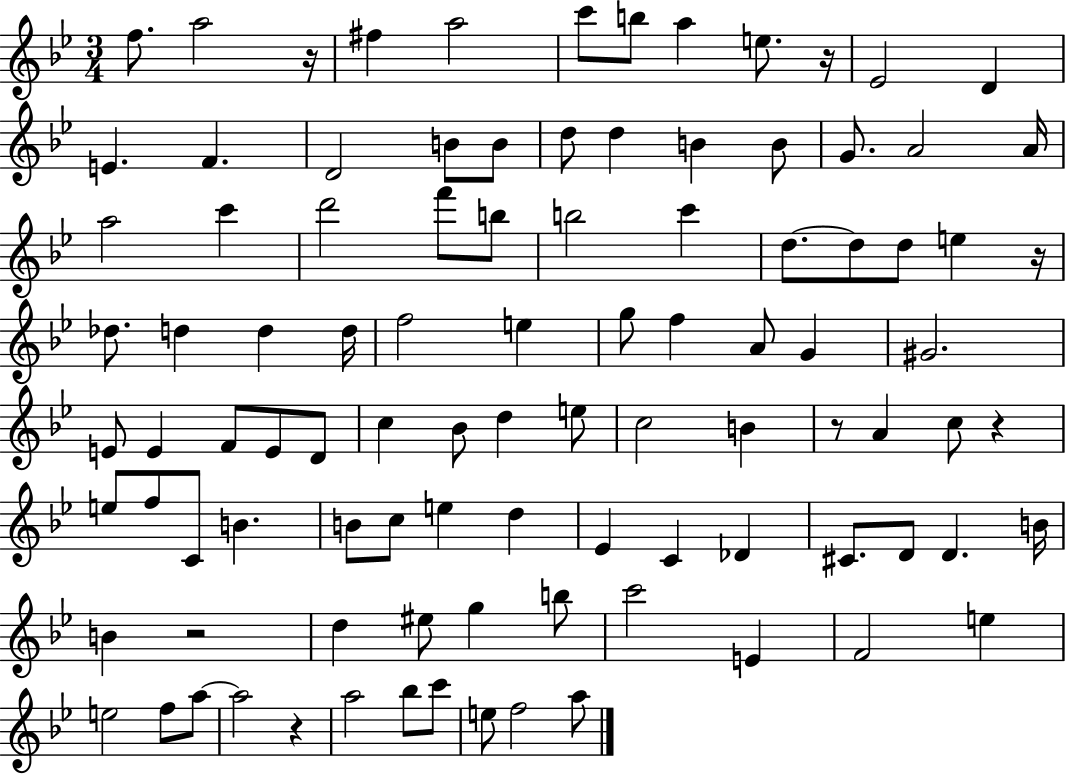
F5/e. A5/h R/s F#5/q A5/h C6/e B5/e A5/q E5/e. R/s Eb4/h D4/q E4/q. F4/q. D4/h B4/e B4/e D5/e D5/q B4/q B4/e G4/e. A4/h A4/s A5/h C6/q D6/h F6/e B5/e B5/h C6/q D5/e. D5/e D5/e E5/q R/s Db5/e. D5/q D5/q D5/s F5/h E5/q G5/e F5/q A4/e G4/q G#4/h. E4/e E4/q F4/e E4/e D4/e C5/q Bb4/e D5/q E5/e C5/h B4/q R/e A4/q C5/e R/q E5/e F5/e C4/e B4/q. B4/e C5/e E5/q D5/q Eb4/q C4/q Db4/q C#4/e. D4/e D4/q. B4/s B4/q R/h D5/q E#5/e G5/q B5/e C6/h E4/q F4/h E5/q E5/h F5/e A5/e A5/h R/q A5/h Bb5/e C6/e E5/e F5/h A5/e